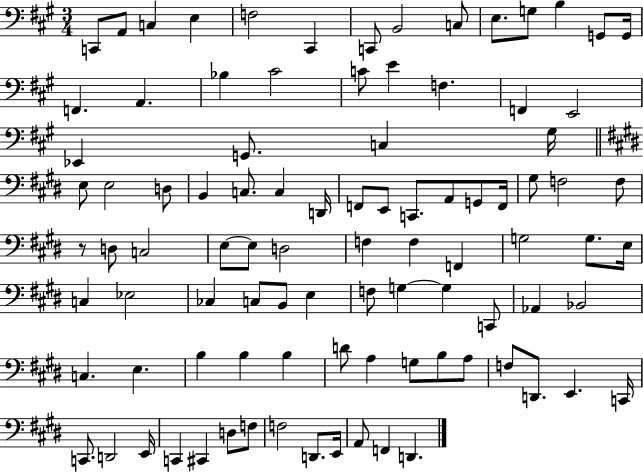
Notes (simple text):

C2/e A2/e C3/q E3/q F3/h C#2/q C2/e B2/h C3/e E3/e. G3/e B3/q G2/e G2/s F2/q. A2/q. Bb3/q C#4/h C4/e E4/q F3/q. F2/q E2/h Eb2/q G2/e. C3/q G#3/s E3/e E3/h D3/e B2/q C3/e. C3/q D2/s F2/e E2/e C2/e. A2/e G2/e F2/s G#3/e F3/h F3/e R/e D3/e C3/h E3/e E3/e D3/h F3/q F3/q F2/q G3/h G3/e. E3/s C3/q Eb3/h Cb3/q C3/e B2/e E3/q F3/e G3/q G3/q C2/e Ab2/q Bb2/h C3/q. E3/q. B3/q B3/q B3/q D4/e A3/q G3/e B3/e A3/e F3/e D2/e. E2/q. C2/s C2/e. D2/h E2/s C2/q C#2/q D3/e F3/e F3/h D2/e. E2/s A2/e F2/q D2/q.